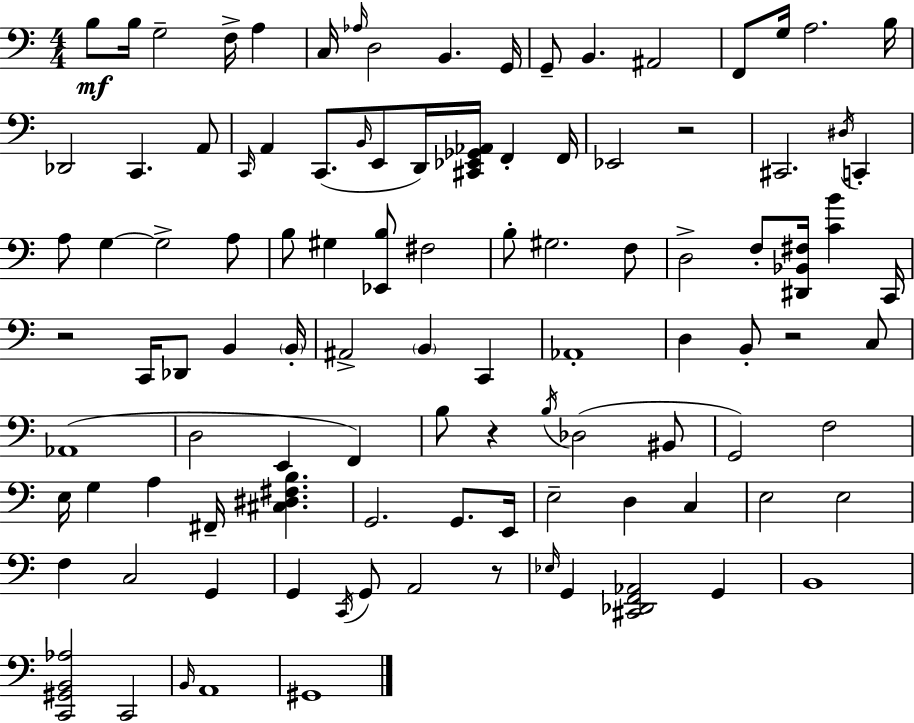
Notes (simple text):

B3/e B3/s G3/h F3/s A3/q C3/s {Ab3/s} D3/h B2/q. G2/s G2/e B2/q. A#2/h F2/e G3/s A3/h. B3/s Db2/h C2/q. A2/e {C2/s} A2/q C2/e. {B2/s} E2/e D2/s [C#2,Eb2,Gb2,Ab2]/s F2/q F2/s Eb2/h R/h C#2/h. {D#3/s} C2/q A3/e G3/q G3/h A3/e B3/e G#3/q [Eb2,B3]/e F#3/h B3/e G#3/h. F3/e D3/h F3/e [D#2,Bb2,F#3]/s [C4,B4]/q C2/s R/h C2/s Db2/e B2/q B2/s A#2/h B2/q C2/q Ab2/w D3/q B2/e R/h C3/e Ab2/w D3/h E2/q F2/q B3/e R/q {B3/s} Db3/h B#2/e G2/h F3/h E3/s G3/q A3/q F#2/s [C#3,D#3,F#3,B3]/q. G2/h. G2/e. E2/s E3/h D3/q C3/q E3/h E3/h F3/q C3/h G2/q G2/q {C2/s} G2/e A2/h R/e {Eb3/s} G2/q [C#2,Db2,F2,Ab2]/h G2/q B2/w [C2,G#2,B2,Ab3]/h C2/h {B2/s} A2/w G#2/w